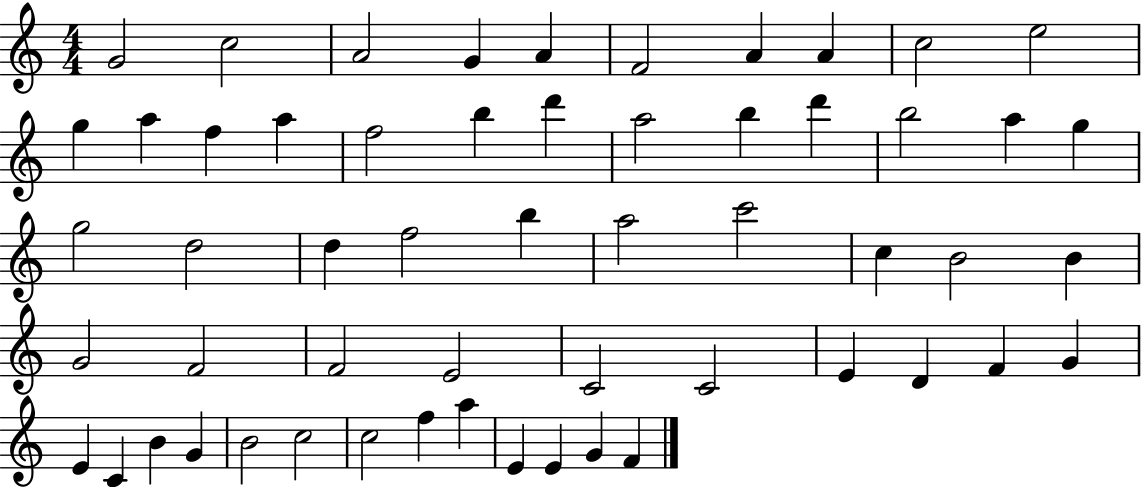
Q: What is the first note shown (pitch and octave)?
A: G4